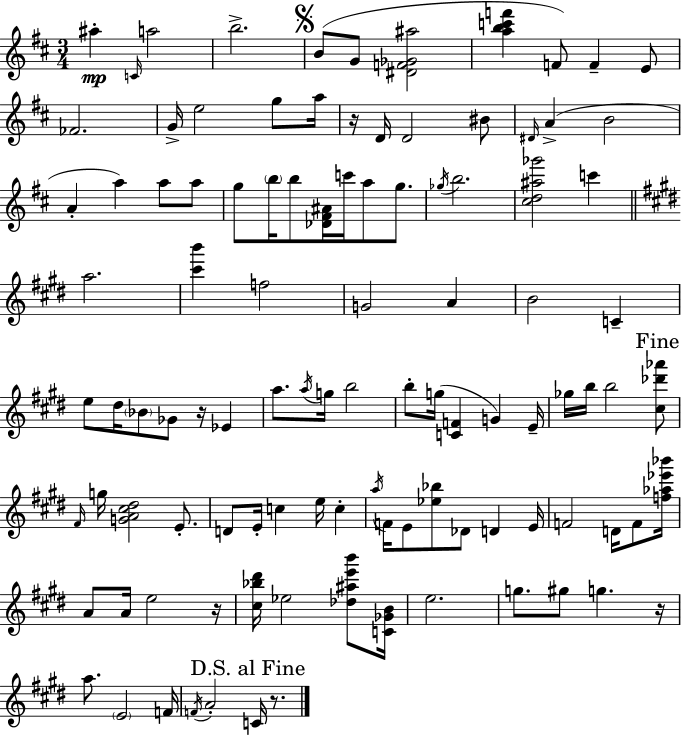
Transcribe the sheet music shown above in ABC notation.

X:1
T:
M:3/4
L:1/8
K:D
!mp!.^a2 {=C/2} =a4 | !accent!b6 !segno!| (B G [^D=F_G^a]4 | [ab=c'=f']2 =F) !tenuto!=F2 E |
_F6 | !accent!G/2 e4 g a/2 | z/2 D/2 D4 ^B | {^D/2} (!accent!A2 B4 |
.A2 a2) a a | g b/2 b [_DF^A]/2 =c'/2 =a g3/2 | {/_g/2} b6 | [cd^a_g']4 =c'2 ||
K:E
a6 | [c'b']2 =f4 | =G4 A2 | B4 !tenuto!=C2 |
e d/2 _B _G z/2 _E2 | a3/2 {/a/2} =g/2 b4 | .b (=g/2 [=C=F]2 =G2) !tenuto!E/2 | _g/2 b/2 b4 [c_d'_a'] "^Fine"|
{F/2} =g/2 [=GAcd]4 .E3/2 | =D .E/2 =c2 e/2 .=c2 | {/a/2} =F/2 E [_e_b] _D =D2 =E/2 | =F4 =D/2 =F [=f_a_e'_b']/2 |
A A/2 e4 z/2 | [c_bd']/2 _e4 [_d^a=e'=b'] [=C_G=B]/2 | e6 | =g3/2 ^g =g3 z/2 |
a3/2 E4 =F/2 | {/=F/2} .A4 =C/2 z3/2 "^D.S. al Fine"|]